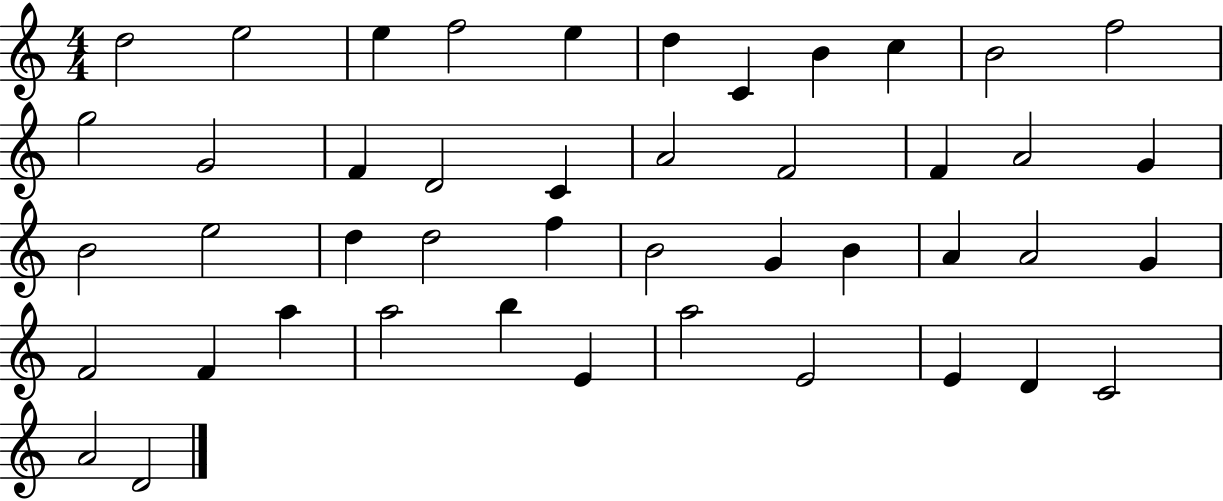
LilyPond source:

{
  \clef treble
  \numericTimeSignature
  \time 4/4
  \key c \major
  d''2 e''2 | e''4 f''2 e''4 | d''4 c'4 b'4 c''4 | b'2 f''2 | \break g''2 g'2 | f'4 d'2 c'4 | a'2 f'2 | f'4 a'2 g'4 | \break b'2 e''2 | d''4 d''2 f''4 | b'2 g'4 b'4 | a'4 a'2 g'4 | \break f'2 f'4 a''4 | a''2 b''4 e'4 | a''2 e'2 | e'4 d'4 c'2 | \break a'2 d'2 | \bar "|."
}